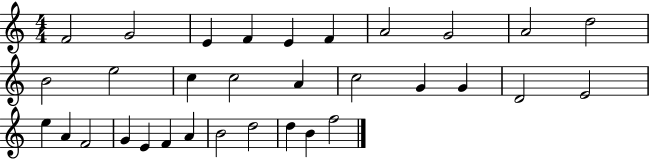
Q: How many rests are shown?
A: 0